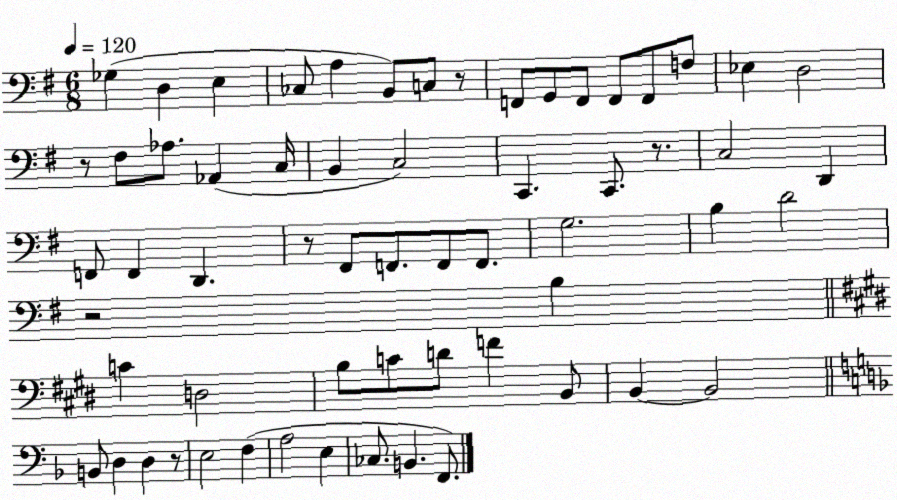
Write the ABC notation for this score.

X:1
T:
M:6/8
L:1/8
Q:1/4=120
K:G clef=bass
(_G,2 D,2 E,2 | _C, A,2 B,,) =C, z | =F,, G,, =F,, =F,, =F,, =F, | _E,2 D,4 |
z F, _A,3/2 (_A,,2 C,/2 | B,,2 C,4) | C,,3 C,,3/2 z3/2 | C,4 D,,2 |
=F,, =F,,2 D,,3 | z F,, =F,,3/2 =F,, =F,,3/2 | G,6 | B,2 D4 |
z4 B,2 ||
K:E clef=bass
=C2 =D,4 | B, =C =D =F2 B,, | B,,2- B,,4 ||
K:F clef=bass
=B,, D,2 D,2 z | E,4 (F,2 | A,4 E,2 | _C,3/2 =B,,3 F,,3/2) |]